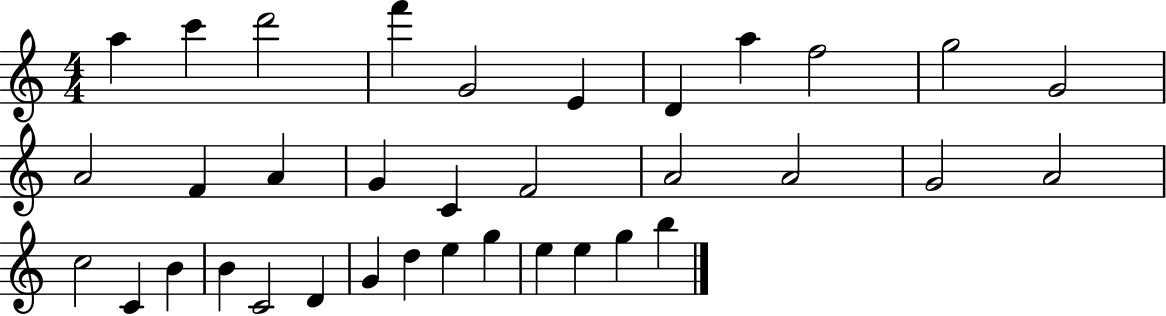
{
  \clef treble
  \numericTimeSignature
  \time 4/4
  \key c \major
  a''4 c'''4 d'''2 | f'''4 g'2 e'4 | d'4 a''4 f''2 | g''2 g'2 | \break a'2 f'4 a'4 | g'4 c'4 f'2 | a'2 a'2 | g'2 a'2 | \break c''2 c'4 b'4 | b'4 c'2 d'4 | g'4 d''4 e''4 g''4 | e''4 e''4 g''4 b''4 | \break \bar "|."
}